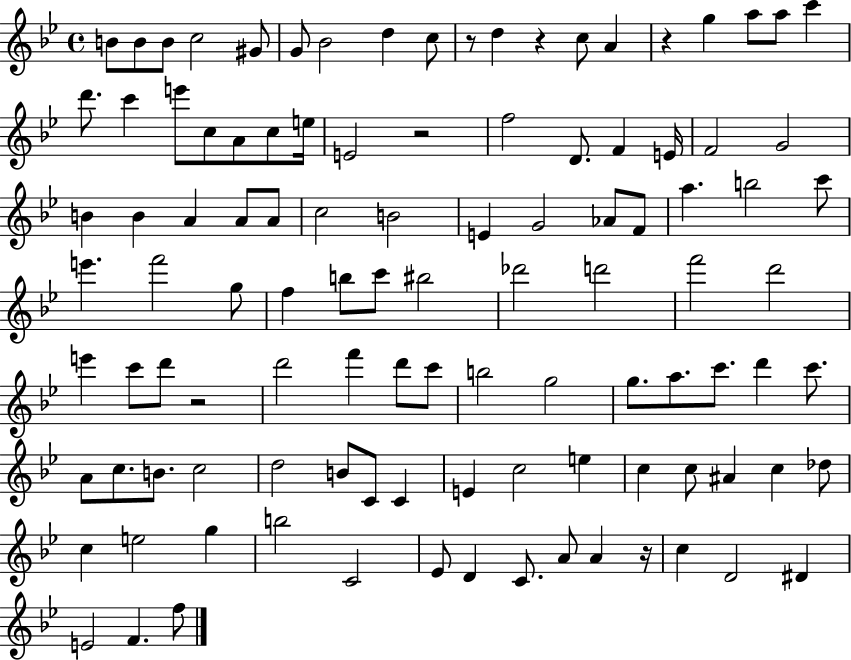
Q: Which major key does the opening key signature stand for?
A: Bb major